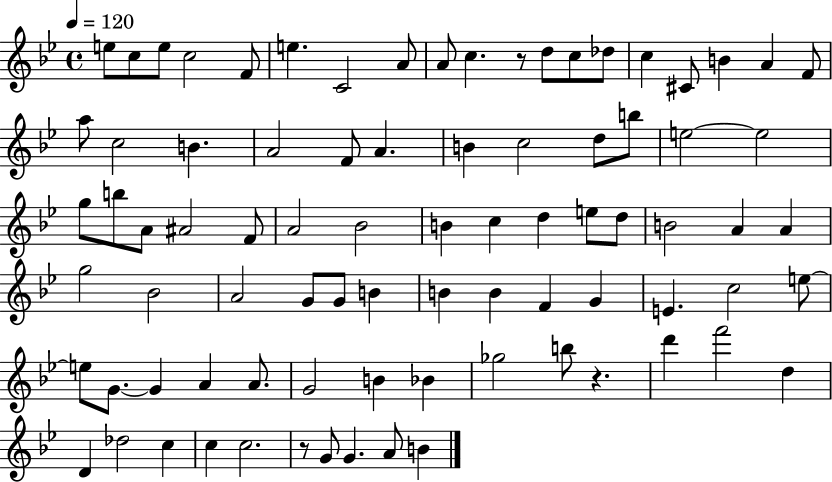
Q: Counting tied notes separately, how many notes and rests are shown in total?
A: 83